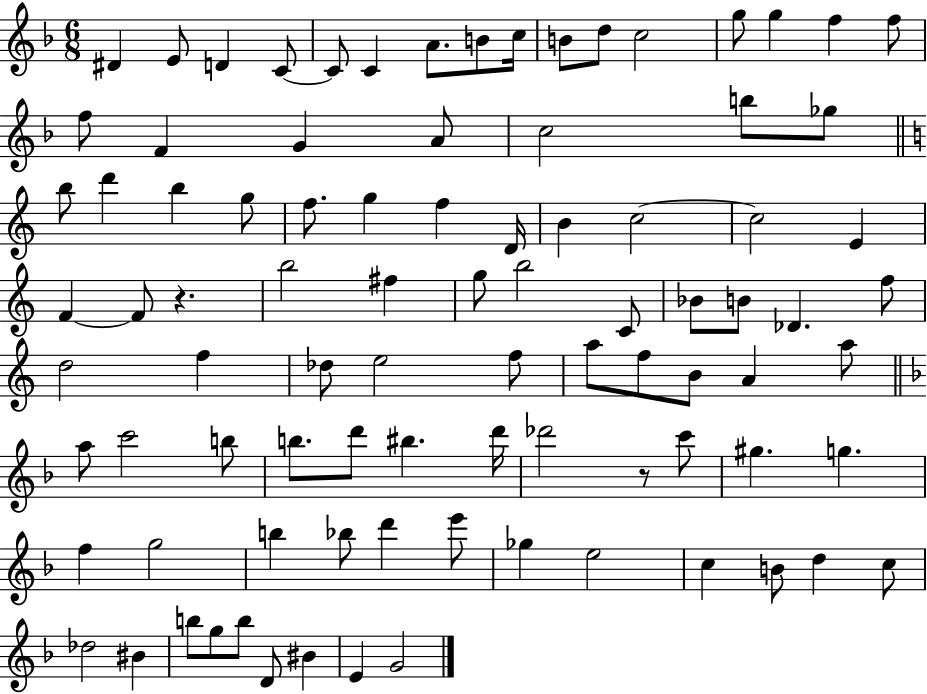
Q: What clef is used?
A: treble